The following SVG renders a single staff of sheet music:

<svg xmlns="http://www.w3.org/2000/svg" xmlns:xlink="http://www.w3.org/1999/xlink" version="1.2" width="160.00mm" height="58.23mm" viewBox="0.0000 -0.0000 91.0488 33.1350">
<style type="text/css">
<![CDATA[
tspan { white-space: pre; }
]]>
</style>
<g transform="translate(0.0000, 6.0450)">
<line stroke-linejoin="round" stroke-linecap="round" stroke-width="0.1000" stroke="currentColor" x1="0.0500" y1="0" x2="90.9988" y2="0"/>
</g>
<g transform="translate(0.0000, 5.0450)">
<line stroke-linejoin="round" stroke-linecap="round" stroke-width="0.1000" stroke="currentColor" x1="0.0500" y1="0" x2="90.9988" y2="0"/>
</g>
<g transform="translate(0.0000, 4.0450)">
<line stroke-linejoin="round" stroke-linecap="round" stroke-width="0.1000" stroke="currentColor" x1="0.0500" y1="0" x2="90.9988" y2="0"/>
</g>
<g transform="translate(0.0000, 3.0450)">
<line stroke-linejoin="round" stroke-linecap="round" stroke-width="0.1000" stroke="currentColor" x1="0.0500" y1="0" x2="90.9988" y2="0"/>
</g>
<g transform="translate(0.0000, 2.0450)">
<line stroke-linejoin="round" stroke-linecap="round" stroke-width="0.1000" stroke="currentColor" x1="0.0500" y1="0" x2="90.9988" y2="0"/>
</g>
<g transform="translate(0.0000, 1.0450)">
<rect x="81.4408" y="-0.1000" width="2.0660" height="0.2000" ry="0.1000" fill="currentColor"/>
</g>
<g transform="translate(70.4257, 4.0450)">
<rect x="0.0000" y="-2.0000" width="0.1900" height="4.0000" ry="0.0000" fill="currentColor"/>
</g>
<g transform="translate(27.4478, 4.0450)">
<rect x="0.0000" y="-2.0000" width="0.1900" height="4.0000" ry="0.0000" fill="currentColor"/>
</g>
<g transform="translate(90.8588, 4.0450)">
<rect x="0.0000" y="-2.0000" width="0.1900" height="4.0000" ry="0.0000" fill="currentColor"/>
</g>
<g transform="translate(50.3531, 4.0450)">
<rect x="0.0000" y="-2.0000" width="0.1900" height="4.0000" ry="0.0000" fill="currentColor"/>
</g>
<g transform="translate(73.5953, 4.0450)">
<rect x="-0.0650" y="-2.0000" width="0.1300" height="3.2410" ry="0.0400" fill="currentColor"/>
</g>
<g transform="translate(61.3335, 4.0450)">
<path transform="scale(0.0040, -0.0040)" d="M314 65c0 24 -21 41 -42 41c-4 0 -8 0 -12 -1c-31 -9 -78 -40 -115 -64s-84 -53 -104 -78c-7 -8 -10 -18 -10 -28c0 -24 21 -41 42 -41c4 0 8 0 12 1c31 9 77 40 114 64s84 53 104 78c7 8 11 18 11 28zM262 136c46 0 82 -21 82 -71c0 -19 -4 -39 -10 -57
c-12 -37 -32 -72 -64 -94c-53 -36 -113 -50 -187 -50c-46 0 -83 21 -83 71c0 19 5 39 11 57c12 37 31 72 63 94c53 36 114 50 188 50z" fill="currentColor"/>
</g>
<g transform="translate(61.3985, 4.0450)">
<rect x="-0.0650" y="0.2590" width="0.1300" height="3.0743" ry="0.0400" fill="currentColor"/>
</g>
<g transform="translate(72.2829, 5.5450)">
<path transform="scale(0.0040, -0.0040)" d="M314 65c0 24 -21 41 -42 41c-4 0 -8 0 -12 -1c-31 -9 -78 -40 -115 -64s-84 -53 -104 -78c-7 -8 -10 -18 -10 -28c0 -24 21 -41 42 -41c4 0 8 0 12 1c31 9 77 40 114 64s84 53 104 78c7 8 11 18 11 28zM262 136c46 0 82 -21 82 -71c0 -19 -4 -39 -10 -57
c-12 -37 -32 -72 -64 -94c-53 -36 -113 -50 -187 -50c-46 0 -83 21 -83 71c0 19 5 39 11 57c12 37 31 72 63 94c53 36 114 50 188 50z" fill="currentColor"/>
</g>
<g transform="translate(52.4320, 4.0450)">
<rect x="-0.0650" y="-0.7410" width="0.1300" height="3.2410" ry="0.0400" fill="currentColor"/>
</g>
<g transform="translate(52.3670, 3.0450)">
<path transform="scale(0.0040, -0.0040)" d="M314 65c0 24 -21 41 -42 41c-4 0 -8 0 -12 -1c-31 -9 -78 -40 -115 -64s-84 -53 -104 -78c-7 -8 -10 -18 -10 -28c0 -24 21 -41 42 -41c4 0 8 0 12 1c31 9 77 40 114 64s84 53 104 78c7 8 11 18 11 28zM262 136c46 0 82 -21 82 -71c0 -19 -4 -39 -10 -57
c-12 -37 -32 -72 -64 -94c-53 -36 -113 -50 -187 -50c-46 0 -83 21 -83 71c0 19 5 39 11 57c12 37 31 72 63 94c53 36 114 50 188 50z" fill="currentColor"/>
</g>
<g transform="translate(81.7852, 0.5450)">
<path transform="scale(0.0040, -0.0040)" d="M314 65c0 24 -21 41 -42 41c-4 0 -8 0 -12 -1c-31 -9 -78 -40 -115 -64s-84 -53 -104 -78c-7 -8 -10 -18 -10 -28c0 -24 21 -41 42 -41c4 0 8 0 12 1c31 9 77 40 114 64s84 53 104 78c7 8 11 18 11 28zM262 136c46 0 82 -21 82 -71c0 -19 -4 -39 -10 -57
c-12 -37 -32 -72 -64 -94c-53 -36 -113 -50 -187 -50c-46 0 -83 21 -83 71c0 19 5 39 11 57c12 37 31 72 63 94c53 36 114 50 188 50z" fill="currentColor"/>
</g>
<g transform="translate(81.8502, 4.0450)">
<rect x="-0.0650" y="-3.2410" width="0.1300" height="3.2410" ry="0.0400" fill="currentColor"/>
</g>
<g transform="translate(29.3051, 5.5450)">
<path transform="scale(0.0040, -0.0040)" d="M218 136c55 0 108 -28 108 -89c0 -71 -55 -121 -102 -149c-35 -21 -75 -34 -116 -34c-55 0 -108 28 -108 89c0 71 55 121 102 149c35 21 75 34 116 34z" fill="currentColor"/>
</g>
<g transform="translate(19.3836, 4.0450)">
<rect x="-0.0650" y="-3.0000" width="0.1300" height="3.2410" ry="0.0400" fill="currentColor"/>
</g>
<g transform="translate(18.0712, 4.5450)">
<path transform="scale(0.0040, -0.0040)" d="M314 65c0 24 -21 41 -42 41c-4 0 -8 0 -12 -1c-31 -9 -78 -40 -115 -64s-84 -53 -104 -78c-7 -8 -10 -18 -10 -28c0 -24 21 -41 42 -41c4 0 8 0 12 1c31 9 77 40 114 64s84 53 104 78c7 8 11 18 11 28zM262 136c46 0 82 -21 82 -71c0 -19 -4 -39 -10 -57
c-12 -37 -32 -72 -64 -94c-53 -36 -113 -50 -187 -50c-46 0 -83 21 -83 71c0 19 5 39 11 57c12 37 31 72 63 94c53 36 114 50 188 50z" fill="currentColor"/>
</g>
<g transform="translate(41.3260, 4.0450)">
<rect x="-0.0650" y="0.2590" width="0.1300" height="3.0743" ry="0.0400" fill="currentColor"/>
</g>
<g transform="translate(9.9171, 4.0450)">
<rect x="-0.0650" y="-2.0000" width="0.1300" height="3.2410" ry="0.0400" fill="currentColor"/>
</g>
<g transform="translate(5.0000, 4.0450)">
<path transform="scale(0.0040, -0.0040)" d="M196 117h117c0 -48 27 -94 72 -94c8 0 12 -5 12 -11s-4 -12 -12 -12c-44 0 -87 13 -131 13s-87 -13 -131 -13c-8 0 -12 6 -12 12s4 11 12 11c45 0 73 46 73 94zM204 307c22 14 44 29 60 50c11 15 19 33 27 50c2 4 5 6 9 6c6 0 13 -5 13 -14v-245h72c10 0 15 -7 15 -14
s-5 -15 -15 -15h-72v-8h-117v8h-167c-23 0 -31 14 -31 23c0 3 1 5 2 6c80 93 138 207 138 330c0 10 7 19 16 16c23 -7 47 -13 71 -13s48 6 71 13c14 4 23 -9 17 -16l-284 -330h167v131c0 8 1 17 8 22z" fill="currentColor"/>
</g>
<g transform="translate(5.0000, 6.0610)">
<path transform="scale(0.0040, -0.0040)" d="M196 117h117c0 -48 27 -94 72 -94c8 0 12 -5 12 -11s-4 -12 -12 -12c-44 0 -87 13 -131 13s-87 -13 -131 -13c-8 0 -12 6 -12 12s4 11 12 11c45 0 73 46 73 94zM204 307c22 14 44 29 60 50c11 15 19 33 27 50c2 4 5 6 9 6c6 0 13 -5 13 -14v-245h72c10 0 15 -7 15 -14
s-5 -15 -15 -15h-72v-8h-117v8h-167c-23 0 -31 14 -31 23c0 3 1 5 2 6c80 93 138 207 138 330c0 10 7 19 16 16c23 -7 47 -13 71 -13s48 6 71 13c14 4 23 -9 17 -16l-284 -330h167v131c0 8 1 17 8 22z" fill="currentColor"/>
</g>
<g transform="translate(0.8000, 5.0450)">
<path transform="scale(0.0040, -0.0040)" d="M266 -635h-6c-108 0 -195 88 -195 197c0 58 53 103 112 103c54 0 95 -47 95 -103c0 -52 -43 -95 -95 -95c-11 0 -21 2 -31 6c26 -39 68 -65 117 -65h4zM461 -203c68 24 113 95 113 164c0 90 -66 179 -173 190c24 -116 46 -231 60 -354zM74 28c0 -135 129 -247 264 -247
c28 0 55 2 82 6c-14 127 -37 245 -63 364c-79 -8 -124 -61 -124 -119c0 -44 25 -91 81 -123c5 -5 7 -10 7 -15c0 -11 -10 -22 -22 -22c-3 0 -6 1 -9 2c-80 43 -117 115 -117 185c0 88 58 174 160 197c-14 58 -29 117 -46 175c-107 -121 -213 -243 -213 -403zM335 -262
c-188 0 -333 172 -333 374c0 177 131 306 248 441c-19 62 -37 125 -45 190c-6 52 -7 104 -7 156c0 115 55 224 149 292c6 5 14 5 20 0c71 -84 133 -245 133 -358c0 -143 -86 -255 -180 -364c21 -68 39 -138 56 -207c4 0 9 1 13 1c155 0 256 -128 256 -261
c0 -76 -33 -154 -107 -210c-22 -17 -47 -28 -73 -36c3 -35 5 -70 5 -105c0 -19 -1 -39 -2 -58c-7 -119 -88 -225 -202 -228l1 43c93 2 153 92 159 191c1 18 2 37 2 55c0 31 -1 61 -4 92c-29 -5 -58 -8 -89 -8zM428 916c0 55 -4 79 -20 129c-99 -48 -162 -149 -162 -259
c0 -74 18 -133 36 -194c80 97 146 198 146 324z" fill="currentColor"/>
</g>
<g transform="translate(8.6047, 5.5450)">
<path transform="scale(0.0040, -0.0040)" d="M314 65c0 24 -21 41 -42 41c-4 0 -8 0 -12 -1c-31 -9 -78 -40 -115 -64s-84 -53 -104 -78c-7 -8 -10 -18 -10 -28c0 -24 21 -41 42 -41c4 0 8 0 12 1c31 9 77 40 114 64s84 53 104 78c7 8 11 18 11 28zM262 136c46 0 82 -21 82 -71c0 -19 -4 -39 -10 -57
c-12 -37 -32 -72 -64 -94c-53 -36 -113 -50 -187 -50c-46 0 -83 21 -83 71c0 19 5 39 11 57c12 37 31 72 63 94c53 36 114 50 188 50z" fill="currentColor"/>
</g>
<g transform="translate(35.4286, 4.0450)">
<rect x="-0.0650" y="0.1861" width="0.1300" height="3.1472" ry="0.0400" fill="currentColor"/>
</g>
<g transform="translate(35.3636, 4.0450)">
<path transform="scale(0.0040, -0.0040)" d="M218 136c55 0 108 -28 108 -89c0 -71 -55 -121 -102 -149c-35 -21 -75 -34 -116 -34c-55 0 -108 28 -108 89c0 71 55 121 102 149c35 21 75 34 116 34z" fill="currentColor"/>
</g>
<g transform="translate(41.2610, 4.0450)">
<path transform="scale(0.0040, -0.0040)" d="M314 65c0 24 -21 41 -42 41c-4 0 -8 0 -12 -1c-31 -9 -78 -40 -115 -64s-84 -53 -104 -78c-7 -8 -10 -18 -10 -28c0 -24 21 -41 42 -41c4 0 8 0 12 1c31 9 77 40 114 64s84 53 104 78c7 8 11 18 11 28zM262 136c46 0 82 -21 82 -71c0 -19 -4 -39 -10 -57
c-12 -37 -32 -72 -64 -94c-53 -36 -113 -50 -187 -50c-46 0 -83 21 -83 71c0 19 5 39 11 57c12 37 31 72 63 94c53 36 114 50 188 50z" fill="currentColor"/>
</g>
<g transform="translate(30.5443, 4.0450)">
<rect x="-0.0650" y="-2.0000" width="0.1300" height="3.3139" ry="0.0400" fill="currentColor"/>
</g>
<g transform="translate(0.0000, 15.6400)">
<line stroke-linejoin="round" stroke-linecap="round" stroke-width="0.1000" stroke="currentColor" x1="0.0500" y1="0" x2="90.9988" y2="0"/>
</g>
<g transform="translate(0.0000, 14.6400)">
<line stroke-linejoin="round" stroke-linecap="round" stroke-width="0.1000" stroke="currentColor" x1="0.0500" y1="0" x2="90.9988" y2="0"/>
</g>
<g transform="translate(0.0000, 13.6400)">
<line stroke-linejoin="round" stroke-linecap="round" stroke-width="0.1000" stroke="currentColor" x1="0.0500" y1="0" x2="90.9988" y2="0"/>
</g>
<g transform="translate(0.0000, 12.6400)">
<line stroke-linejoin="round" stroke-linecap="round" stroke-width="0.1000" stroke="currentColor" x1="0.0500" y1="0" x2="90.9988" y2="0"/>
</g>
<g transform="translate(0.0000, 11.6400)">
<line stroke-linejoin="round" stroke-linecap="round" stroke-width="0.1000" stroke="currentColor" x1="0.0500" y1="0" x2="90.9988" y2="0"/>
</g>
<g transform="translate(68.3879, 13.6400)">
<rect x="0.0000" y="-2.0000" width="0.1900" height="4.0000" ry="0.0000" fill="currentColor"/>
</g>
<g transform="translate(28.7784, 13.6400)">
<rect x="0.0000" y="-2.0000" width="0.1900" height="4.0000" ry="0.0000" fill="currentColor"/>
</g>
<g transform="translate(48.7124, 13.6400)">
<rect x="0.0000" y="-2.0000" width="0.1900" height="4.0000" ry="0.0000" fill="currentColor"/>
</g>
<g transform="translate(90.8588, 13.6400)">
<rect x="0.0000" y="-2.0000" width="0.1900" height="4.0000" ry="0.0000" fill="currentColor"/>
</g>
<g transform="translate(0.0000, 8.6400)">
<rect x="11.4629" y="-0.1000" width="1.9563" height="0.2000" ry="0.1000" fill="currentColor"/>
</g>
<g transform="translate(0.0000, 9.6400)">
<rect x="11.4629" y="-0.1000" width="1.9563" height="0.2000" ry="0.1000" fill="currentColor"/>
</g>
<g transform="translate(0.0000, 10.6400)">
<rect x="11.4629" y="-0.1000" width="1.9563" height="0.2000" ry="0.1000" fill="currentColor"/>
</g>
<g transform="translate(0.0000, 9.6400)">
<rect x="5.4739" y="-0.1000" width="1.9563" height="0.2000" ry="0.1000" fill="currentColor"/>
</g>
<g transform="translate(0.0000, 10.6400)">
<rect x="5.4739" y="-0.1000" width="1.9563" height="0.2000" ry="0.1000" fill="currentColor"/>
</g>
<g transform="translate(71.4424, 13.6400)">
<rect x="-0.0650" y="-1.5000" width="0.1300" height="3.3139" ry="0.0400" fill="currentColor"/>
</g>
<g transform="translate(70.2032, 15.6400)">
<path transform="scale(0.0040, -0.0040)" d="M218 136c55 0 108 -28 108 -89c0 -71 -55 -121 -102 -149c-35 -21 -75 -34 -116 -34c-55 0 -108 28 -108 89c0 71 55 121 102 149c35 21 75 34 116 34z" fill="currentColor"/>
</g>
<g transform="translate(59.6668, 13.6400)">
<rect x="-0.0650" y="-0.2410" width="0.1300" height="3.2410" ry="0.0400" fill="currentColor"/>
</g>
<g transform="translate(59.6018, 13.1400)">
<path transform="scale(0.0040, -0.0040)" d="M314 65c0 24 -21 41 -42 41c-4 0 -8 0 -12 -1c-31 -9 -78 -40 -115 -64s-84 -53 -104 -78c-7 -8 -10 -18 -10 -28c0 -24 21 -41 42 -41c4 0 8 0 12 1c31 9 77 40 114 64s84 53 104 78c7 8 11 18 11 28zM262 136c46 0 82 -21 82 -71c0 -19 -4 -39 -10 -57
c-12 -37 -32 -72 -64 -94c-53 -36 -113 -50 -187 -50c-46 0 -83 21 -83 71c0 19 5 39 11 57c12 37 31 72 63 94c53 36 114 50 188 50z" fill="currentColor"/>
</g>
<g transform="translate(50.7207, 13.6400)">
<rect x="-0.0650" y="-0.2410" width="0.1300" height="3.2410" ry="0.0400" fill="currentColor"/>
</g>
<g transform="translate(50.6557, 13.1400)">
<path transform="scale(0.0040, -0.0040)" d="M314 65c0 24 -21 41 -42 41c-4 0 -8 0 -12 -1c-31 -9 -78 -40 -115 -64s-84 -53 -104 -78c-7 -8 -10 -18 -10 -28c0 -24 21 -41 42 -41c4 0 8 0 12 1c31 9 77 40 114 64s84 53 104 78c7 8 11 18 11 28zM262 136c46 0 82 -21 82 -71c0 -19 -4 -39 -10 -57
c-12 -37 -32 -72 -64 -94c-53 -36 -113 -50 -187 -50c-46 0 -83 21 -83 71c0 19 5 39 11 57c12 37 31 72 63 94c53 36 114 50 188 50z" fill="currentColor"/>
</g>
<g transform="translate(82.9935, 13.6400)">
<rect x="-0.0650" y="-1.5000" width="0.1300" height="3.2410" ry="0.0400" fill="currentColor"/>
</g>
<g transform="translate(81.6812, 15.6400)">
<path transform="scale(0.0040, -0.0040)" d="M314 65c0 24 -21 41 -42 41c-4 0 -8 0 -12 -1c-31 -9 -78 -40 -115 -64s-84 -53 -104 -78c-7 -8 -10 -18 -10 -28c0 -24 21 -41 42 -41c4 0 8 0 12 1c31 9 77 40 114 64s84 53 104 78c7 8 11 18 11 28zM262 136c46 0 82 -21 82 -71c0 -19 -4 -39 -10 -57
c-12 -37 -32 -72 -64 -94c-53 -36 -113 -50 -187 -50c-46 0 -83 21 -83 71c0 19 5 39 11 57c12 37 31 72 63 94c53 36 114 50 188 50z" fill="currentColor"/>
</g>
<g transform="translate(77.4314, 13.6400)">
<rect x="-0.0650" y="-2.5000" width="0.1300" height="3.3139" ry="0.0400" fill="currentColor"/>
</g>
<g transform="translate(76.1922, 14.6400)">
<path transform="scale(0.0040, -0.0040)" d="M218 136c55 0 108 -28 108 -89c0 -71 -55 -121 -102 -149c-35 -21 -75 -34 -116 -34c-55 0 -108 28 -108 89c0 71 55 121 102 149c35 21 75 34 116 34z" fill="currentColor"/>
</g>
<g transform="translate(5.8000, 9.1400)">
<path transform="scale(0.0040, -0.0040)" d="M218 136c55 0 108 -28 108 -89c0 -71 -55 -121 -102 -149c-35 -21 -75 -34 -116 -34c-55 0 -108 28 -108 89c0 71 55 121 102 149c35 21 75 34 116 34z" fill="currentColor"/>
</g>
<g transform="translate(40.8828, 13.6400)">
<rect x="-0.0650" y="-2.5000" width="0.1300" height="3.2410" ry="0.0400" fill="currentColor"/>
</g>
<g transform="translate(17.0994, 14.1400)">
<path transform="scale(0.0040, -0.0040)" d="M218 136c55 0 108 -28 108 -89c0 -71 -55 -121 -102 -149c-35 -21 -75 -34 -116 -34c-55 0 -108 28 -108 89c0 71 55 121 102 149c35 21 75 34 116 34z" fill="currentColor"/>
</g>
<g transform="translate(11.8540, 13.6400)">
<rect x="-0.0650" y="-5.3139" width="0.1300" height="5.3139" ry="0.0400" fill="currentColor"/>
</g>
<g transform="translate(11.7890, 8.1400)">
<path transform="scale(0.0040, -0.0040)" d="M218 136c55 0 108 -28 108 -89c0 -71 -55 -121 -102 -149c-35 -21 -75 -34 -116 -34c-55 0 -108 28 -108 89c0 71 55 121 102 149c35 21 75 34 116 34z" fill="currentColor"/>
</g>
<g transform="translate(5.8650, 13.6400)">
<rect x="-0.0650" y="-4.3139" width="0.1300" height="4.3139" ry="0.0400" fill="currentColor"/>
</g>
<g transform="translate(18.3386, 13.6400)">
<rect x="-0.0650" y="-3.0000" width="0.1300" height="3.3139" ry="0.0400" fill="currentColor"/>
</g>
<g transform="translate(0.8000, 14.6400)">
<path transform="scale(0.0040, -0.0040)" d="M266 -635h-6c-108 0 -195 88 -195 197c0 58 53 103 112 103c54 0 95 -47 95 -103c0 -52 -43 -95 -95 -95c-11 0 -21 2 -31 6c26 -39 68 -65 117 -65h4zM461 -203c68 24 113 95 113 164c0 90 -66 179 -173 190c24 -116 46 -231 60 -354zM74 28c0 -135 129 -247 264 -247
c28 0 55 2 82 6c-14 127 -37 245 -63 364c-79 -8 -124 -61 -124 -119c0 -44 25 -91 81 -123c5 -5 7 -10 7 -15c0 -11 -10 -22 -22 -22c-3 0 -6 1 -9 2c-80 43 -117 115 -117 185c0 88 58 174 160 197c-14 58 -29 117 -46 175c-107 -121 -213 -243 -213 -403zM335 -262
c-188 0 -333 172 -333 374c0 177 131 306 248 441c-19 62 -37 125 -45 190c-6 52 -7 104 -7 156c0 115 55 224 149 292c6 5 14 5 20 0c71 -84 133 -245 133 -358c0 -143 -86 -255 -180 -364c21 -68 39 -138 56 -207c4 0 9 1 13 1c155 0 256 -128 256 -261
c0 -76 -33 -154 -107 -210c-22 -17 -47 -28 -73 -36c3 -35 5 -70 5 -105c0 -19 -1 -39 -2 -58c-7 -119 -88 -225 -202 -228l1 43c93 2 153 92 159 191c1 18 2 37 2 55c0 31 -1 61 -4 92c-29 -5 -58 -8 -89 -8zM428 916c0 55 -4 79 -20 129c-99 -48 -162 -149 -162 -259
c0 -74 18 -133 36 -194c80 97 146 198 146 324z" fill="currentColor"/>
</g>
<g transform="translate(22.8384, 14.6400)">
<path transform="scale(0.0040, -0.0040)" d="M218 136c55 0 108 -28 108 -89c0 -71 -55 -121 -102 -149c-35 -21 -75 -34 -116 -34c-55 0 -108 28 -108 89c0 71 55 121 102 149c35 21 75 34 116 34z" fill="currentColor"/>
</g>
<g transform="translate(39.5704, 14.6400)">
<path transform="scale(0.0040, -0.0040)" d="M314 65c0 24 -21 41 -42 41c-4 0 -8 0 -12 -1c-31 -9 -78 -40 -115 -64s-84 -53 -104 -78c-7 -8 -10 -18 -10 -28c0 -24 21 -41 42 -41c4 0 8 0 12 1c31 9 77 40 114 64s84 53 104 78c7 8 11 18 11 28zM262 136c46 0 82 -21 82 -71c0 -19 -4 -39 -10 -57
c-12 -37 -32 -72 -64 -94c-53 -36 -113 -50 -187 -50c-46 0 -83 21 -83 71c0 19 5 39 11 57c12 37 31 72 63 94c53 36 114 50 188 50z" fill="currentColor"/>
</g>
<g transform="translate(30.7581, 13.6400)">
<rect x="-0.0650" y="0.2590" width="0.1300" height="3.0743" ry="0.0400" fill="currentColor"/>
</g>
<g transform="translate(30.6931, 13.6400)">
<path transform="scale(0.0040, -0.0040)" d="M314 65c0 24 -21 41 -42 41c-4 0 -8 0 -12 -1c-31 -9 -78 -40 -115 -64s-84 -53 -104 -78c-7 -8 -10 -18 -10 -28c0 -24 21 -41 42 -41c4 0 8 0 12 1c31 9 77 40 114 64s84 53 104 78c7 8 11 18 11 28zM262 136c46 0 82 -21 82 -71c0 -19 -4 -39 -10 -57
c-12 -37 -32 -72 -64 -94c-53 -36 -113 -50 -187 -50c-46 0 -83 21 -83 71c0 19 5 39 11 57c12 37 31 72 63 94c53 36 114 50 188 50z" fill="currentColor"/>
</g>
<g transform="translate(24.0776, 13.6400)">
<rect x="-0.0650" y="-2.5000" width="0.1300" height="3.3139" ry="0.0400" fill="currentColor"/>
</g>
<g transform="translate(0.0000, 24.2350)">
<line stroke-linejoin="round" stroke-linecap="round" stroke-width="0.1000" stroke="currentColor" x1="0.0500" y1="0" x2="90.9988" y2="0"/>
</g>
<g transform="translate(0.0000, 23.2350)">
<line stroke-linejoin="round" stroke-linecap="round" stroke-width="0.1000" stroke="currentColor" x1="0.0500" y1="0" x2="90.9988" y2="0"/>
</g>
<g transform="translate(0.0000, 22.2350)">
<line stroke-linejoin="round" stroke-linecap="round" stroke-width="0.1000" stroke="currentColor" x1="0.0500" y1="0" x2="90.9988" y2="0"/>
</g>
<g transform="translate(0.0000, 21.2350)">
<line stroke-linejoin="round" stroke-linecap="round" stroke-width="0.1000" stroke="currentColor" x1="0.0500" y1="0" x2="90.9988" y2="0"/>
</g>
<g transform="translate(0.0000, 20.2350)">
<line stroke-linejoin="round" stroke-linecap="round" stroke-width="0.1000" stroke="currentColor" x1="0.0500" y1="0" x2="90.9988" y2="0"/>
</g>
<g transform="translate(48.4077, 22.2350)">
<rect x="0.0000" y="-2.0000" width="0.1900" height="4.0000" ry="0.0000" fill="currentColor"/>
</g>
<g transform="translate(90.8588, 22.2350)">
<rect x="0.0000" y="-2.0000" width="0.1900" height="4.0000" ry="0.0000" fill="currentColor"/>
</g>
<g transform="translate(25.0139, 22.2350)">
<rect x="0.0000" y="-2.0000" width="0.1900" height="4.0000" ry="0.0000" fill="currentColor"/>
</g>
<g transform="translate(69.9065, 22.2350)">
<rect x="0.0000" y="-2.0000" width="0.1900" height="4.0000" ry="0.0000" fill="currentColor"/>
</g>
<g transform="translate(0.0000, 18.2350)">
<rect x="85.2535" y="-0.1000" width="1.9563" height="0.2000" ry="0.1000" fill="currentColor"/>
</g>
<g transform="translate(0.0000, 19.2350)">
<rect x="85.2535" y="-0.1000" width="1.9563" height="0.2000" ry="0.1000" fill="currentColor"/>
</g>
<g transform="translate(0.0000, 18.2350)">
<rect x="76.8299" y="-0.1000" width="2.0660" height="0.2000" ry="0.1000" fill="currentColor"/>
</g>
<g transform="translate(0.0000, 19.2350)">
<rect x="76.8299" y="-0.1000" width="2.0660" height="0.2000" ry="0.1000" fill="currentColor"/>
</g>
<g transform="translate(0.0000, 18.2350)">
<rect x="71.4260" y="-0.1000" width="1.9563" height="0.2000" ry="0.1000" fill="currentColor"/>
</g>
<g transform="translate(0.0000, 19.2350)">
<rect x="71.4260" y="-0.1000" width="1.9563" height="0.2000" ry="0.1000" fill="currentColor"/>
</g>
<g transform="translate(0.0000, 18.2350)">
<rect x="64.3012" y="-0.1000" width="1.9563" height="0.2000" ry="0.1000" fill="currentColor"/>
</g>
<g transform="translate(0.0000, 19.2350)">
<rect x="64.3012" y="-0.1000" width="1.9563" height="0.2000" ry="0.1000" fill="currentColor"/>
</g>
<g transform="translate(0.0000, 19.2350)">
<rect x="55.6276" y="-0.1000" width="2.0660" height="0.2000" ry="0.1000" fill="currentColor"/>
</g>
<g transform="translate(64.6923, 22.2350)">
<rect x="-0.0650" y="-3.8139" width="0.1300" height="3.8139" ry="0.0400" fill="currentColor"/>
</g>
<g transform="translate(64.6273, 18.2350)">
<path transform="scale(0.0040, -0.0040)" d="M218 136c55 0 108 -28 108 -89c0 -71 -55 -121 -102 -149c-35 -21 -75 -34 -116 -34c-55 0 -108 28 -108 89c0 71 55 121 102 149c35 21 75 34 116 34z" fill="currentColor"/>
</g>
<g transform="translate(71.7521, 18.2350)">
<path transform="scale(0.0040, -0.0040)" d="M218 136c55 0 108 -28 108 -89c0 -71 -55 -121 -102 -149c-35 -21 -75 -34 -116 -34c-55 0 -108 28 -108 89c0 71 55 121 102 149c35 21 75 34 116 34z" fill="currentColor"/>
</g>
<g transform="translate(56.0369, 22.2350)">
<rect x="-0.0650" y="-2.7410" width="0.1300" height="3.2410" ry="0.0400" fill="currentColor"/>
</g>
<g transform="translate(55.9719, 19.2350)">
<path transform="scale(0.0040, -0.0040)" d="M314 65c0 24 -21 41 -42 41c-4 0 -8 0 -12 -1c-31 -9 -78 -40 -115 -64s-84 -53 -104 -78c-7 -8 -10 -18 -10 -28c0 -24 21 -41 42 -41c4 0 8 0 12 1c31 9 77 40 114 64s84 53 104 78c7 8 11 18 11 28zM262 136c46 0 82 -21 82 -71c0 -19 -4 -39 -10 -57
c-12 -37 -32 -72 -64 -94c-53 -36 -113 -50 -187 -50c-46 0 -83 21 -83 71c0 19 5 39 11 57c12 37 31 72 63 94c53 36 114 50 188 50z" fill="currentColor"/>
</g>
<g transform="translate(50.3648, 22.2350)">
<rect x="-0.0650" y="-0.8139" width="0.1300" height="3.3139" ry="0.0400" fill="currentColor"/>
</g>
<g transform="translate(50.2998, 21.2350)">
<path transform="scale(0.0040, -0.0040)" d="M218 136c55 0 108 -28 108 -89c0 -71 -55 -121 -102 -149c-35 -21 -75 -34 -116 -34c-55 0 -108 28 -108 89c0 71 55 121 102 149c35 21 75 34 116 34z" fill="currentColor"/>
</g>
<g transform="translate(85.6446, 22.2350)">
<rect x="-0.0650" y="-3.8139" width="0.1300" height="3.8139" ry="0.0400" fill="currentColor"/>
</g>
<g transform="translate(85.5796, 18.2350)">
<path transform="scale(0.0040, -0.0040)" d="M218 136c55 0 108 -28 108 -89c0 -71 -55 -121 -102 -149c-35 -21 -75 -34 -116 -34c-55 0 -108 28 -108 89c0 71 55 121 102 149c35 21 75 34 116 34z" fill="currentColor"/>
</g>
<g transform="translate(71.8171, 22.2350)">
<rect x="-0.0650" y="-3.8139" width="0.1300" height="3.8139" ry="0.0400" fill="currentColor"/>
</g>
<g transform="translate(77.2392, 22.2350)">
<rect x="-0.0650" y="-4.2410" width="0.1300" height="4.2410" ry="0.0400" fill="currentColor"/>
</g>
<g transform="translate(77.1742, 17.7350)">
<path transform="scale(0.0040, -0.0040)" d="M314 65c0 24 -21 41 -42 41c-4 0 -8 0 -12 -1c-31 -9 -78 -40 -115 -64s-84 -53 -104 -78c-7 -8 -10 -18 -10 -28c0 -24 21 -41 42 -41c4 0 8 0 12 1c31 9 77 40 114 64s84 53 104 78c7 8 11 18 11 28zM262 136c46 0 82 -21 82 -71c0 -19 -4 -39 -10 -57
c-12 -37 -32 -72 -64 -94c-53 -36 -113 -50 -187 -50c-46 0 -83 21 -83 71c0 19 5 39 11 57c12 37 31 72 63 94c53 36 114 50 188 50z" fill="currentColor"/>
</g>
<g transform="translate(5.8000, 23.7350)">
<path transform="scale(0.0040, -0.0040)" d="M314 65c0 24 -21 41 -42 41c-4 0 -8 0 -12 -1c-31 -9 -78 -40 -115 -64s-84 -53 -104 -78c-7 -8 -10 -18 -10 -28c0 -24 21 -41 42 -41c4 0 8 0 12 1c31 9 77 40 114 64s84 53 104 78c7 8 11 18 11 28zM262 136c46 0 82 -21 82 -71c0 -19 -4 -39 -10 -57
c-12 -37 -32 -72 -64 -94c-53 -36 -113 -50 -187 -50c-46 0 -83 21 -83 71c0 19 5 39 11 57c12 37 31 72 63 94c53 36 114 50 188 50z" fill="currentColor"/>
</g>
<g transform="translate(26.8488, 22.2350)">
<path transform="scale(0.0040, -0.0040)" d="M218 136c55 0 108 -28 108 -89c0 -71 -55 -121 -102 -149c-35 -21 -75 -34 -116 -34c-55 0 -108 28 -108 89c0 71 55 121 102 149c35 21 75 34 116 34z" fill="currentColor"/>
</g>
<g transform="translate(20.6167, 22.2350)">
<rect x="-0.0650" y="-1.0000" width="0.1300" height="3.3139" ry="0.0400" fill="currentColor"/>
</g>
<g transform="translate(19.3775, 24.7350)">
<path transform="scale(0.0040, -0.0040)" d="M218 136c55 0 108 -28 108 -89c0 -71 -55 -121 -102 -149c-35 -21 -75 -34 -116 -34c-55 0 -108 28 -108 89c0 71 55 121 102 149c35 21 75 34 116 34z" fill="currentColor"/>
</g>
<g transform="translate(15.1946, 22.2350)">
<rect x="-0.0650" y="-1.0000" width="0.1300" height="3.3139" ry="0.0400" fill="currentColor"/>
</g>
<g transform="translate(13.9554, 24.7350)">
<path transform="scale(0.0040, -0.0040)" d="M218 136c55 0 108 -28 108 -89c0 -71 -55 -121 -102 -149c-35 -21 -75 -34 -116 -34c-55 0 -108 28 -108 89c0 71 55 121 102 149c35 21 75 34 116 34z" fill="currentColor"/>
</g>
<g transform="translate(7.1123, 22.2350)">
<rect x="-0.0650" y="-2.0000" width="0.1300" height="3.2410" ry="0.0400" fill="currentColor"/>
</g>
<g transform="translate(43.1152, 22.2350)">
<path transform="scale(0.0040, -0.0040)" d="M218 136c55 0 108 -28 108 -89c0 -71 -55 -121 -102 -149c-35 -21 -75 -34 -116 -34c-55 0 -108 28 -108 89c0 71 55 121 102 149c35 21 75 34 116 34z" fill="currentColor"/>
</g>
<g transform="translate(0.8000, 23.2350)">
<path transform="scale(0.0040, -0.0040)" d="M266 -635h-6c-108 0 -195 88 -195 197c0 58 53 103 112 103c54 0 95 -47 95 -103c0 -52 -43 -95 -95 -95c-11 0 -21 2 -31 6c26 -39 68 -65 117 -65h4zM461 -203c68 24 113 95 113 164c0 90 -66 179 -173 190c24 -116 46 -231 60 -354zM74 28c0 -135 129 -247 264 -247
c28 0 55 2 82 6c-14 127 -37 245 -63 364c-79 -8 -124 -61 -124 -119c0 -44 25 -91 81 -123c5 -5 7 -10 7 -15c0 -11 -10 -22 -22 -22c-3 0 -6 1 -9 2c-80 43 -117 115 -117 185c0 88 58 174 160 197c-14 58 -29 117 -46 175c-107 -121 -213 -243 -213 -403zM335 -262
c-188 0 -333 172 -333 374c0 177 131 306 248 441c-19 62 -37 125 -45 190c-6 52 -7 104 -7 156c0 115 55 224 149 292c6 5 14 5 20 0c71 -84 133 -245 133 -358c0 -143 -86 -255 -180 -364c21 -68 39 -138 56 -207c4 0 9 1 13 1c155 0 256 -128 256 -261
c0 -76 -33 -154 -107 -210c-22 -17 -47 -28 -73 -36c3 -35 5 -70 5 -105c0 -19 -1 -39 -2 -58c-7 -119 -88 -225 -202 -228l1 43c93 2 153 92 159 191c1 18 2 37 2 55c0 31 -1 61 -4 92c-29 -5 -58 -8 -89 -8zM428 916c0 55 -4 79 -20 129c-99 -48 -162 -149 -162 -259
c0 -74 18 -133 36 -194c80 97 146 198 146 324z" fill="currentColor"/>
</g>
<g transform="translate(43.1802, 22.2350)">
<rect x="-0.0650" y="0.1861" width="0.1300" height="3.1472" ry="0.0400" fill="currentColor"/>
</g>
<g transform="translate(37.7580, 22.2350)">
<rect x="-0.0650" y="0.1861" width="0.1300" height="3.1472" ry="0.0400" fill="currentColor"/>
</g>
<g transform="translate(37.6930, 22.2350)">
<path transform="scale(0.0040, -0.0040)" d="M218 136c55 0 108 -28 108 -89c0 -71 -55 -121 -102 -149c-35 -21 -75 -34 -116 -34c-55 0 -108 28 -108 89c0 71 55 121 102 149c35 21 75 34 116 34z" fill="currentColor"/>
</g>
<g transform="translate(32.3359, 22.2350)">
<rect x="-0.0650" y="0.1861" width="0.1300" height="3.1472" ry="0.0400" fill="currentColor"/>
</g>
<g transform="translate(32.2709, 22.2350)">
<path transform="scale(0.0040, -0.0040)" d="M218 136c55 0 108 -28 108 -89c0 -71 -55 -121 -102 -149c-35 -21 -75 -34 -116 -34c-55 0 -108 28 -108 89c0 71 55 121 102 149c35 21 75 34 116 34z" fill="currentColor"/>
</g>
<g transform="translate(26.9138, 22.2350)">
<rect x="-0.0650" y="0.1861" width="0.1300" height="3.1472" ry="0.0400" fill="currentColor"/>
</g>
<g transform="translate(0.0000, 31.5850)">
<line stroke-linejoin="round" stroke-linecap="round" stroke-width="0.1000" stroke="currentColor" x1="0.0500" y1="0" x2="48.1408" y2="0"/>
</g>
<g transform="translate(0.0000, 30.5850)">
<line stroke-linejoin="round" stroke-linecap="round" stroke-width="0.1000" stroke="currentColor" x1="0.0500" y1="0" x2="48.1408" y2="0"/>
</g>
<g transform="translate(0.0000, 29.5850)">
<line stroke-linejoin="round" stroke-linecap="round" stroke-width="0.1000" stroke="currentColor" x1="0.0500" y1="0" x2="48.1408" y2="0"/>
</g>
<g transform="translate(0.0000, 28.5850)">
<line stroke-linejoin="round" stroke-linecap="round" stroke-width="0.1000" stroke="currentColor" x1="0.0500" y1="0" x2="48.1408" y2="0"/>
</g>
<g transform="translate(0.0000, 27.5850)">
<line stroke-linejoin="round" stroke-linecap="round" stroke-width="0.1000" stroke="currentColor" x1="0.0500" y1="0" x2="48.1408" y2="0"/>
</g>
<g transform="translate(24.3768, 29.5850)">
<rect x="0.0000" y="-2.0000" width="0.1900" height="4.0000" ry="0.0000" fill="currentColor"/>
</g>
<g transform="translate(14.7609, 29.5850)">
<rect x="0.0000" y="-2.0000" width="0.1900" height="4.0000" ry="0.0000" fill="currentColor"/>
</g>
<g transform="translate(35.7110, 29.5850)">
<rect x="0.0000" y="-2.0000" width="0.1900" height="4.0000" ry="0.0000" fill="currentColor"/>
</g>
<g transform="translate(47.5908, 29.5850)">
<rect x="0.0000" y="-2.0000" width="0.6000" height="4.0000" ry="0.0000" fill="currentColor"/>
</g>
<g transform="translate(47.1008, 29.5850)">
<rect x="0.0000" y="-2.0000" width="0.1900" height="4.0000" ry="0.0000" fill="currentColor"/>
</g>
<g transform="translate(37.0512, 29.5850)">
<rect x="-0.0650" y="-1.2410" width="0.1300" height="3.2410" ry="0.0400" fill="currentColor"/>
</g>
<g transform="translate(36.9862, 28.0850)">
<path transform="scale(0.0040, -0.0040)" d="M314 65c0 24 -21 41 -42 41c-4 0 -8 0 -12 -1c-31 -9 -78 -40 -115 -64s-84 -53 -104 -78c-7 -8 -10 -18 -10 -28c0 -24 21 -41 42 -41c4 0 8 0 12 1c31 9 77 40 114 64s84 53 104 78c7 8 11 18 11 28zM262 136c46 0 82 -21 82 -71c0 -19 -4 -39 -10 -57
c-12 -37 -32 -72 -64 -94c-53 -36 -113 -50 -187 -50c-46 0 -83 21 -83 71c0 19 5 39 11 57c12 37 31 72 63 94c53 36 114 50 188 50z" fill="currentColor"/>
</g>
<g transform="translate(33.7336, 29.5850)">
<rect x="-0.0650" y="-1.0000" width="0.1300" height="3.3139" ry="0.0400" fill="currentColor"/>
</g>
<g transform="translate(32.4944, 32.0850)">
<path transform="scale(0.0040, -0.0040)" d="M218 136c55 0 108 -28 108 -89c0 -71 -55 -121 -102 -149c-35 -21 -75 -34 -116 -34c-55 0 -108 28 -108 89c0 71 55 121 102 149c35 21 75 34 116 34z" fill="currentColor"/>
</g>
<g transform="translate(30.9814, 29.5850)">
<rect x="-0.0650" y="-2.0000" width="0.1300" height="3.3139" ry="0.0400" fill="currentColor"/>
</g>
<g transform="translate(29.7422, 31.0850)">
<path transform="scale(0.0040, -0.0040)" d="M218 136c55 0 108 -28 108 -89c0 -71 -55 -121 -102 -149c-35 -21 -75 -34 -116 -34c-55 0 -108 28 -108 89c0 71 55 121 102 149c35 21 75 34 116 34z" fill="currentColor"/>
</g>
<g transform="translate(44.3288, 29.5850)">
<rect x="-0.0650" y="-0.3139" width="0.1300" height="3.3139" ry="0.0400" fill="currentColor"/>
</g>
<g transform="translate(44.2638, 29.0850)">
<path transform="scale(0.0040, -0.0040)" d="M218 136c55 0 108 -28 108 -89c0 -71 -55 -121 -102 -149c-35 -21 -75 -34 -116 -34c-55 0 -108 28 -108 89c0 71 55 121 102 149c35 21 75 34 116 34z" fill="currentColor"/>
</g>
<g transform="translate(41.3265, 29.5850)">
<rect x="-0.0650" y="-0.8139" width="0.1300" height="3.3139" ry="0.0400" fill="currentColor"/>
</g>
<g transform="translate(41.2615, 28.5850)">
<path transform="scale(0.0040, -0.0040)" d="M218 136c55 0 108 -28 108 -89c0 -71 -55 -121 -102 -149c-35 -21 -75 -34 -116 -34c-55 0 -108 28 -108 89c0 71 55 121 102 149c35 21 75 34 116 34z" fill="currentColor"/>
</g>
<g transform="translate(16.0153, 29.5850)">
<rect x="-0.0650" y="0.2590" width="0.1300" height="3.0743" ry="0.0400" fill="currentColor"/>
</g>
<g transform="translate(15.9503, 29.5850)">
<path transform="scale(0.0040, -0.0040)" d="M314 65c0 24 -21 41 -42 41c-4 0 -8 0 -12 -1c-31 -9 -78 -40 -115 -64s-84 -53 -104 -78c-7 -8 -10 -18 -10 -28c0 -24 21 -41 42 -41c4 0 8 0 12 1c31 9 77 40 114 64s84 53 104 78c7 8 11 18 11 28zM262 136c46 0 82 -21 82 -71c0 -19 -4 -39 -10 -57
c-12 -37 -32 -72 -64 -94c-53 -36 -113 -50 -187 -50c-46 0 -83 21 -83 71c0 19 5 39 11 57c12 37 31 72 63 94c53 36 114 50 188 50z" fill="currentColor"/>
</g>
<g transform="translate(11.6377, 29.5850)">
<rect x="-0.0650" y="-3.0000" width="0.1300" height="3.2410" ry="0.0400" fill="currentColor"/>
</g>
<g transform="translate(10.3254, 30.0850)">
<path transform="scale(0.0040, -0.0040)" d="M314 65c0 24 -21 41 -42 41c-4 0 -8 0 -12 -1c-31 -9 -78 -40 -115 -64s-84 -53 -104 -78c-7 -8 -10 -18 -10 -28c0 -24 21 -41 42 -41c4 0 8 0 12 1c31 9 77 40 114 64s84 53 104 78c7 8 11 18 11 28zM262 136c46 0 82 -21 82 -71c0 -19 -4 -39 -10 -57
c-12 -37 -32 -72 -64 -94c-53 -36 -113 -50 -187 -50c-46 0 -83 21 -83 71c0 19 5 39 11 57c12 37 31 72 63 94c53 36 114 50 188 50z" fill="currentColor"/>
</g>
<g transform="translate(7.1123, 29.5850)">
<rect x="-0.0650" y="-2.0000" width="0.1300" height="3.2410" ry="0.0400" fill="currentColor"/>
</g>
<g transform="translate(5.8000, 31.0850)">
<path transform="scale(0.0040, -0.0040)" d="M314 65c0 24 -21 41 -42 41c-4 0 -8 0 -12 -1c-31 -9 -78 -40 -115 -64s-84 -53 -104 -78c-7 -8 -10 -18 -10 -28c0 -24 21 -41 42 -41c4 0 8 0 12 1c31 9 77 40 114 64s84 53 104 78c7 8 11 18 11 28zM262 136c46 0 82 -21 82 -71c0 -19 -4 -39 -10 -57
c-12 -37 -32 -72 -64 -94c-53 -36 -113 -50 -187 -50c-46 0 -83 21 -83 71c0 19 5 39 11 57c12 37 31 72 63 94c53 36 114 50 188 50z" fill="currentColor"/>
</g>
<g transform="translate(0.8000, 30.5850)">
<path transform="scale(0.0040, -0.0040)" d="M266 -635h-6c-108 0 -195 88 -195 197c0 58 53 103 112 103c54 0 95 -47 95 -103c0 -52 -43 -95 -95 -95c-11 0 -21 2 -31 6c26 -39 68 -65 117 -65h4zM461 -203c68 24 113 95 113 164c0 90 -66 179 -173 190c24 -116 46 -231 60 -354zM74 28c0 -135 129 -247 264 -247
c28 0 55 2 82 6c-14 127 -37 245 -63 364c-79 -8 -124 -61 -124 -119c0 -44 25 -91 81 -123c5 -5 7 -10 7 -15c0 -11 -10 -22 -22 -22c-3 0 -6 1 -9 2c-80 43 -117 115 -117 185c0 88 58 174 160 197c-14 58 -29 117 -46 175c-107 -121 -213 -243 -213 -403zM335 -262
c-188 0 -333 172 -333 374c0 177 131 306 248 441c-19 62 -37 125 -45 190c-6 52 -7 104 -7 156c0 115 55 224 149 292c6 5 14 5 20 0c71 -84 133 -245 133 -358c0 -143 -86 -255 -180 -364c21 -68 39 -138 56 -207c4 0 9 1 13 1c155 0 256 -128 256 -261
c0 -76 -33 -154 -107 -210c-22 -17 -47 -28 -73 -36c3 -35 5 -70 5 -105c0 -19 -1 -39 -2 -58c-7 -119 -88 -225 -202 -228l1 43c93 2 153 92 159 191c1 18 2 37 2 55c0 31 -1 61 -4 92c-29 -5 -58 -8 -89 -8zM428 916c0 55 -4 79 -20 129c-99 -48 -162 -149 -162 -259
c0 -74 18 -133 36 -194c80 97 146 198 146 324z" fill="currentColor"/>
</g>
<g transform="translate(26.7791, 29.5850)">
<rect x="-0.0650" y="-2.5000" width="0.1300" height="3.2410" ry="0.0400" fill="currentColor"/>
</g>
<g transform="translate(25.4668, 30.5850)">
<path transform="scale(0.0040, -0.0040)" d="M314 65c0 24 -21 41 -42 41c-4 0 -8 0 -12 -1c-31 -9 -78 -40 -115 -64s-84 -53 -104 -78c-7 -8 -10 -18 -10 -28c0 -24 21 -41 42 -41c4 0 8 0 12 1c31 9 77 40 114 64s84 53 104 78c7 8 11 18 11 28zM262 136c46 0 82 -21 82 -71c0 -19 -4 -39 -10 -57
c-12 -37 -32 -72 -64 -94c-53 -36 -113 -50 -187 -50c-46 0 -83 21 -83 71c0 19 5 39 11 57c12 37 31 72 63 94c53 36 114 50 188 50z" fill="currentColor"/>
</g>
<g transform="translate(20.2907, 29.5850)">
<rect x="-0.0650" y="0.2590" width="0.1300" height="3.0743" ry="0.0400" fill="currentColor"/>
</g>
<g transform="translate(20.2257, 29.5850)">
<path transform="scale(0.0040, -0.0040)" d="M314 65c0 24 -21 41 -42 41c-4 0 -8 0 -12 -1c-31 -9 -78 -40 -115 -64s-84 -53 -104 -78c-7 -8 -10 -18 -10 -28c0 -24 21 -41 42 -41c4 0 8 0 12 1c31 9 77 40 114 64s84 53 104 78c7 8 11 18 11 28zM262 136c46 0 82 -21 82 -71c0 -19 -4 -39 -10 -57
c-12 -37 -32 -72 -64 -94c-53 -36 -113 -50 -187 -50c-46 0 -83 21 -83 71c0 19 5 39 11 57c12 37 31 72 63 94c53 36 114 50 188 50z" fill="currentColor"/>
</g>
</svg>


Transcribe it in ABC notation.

X:1
T:
M:4/4
L:1/8
K:C
F4 A4 | F2 B2 B4 | d4 B4 | F4 b4 |
d'2 f'2 A2 G2 | B4 G4 | c4 c4 | E2 G2 E4 |
F4 D2 D2 | B2 B2 B2 B2 | d2 a4 c'2 | c'2 d'4 c'2 |
F4 A4 | B4 B4 | G4 F2 D2 | e4 d2 c2 |]